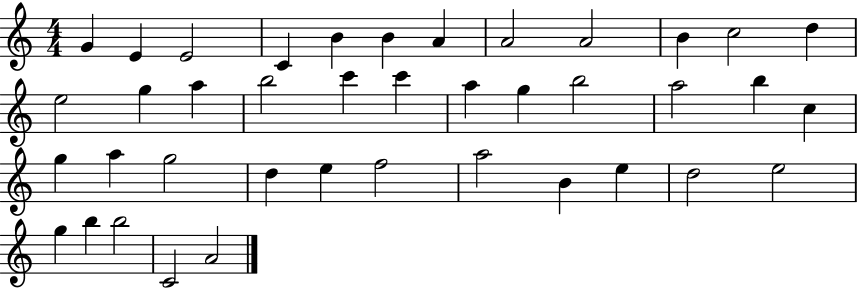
{
  \clef treble
  \numericTimeSignature
  \time 4/4
  \key c \major
  g'4 e'4 e'2 | c'4 b'4 b'4 a'4 | a'2 a'2 | b'4 c''2 d''4 | \break e''2 g''4 a''4 | b''2 c'''4 c'''4 | a''4 g''4 b''2 | a''2 b''4 c''4 | \break g''4 a''4 g''2 | d''4 e''4 f''2 | a''2 b'4 e''4 | d''2 e''2 | \break g''4 b''4 b''2 | c'2 a'2 | \bar "|."
}